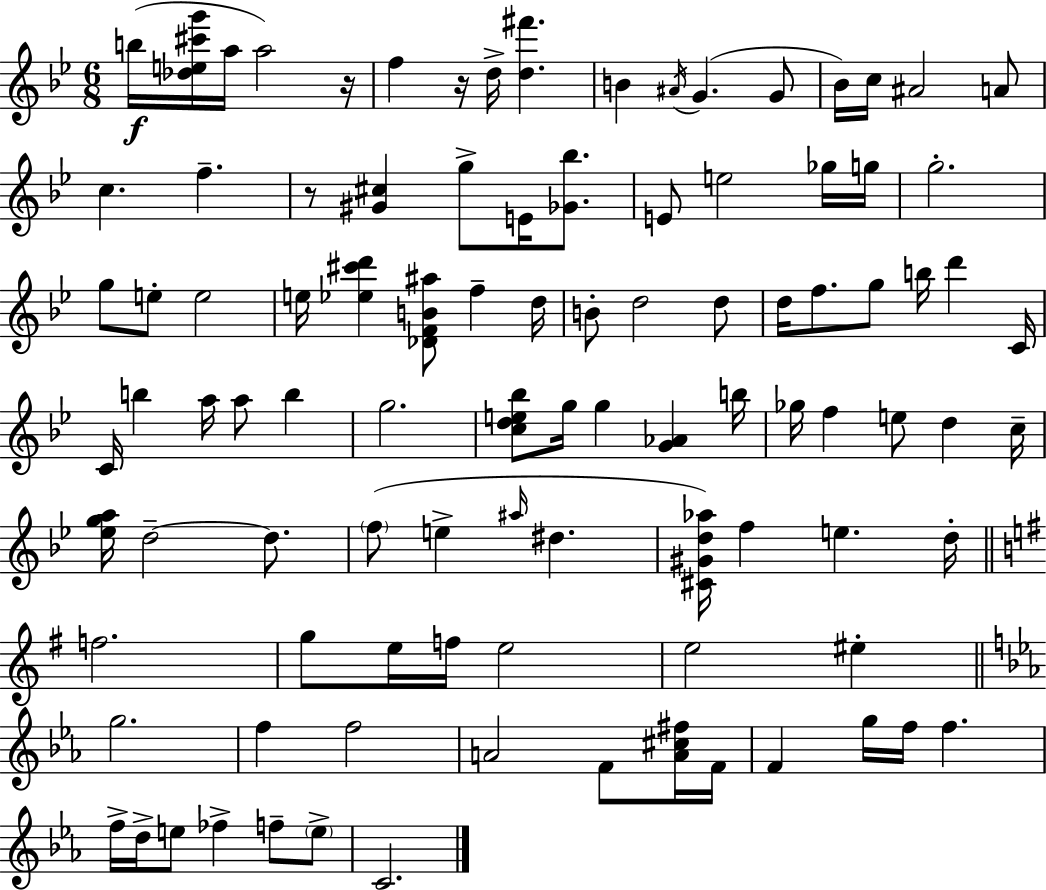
{
  \clef treble
  \numericTimeSignature
  \time 6/8
  \key g \minor
  b''16(\f <des'' e'' cis''' g'''>16 a''16 a''2) r16 | f''4 r16 d''16-> <d'' fis'''>4. | b'4 \acciaccatura { ais'16 }( g'4. g'8 | bes'16) c''16 ais'2 a'8 | \break c''4. f''4.-- | r8 <gis' cis''>4 g''8-> e'16 <ges' bes''>8. | e'8 e''2 ges''16 g''16 | g''2.-. | \break g''8 e''8-. e''2 | e''16 <ees'' cis''' d'''>4 <des' f' b' ais''>8 f''4-- d''16 | b'8-. d''2 d''8 | d''16 f''8. g''8 b''16 d'''4 c'16 | \break c'16 b''4 a''16 a''8 b''4 | g''2. | <c'' d'' e'' bes''>8 g''16 g''4 <g' aes'>4 b''16 | ges''16 f''4 e''8 d''4 c''16-- | \break <ees'' g'' a''>16 d''2--~ d''8. | \parenthesize f''8( e''4-> \grace { ais''16 } dis''4. | <cis' gis' d'' aes''>16) f''4 e''4. d''16-. | \bar "||" \break \key e \minor f''2. | g''8 e''16 f''16 e''2 | e''2 eis''4-. | \bar "||" \break \key c \minor g''2. | f''4 f''2 | a'2 f'8 <a' cis'' fis''>16 f'16 | f'4 g''16 f''16 f''4. | \break f''16-> d''16-> e''8 fes''4-> f''8-- \parenthesize e''8-> | c'2. | \bar "|."
}